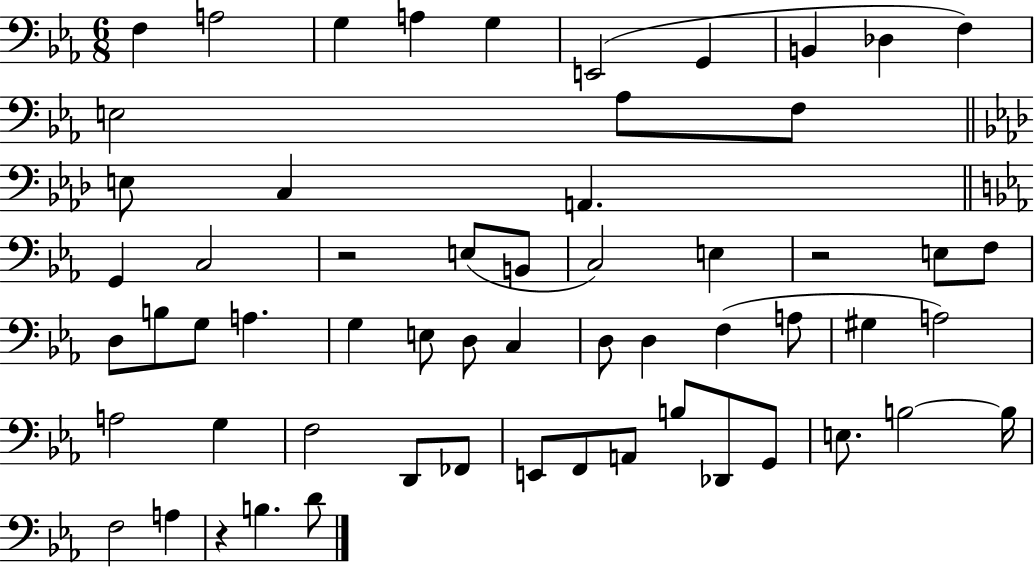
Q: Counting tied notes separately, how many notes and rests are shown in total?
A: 59